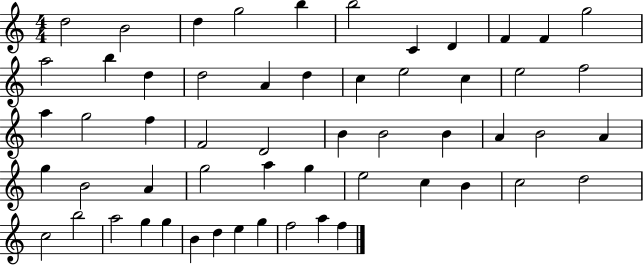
{
  \clef treble
  \numericTimeSignature
  \time 4/4
  \key c \major
  d''2 b'2 | d''4 g''2 b''4 | b''2 c'4 d'4 | f'4 f'4 g''2 | \break a''2 b''4 d''4 | d''2 a'4 d''4 | c''4 e''2 c''4 | e''2 f''2 | \break a''4 g''2 f''4 | f'2 d'2 | b'4 b'2 b'4 | a'4 b'2 a'4 | \break g''4 b'2 a'4 | g''2 a''4 g''4 | e''2 c''4 b'4 | c''2 d''2 | \break c''2 b''2 | a''2 g''4 g''4 | b'4 d''4 e''4 g''4 | f''2 a''4 f''4 | \break \bar "|."
}